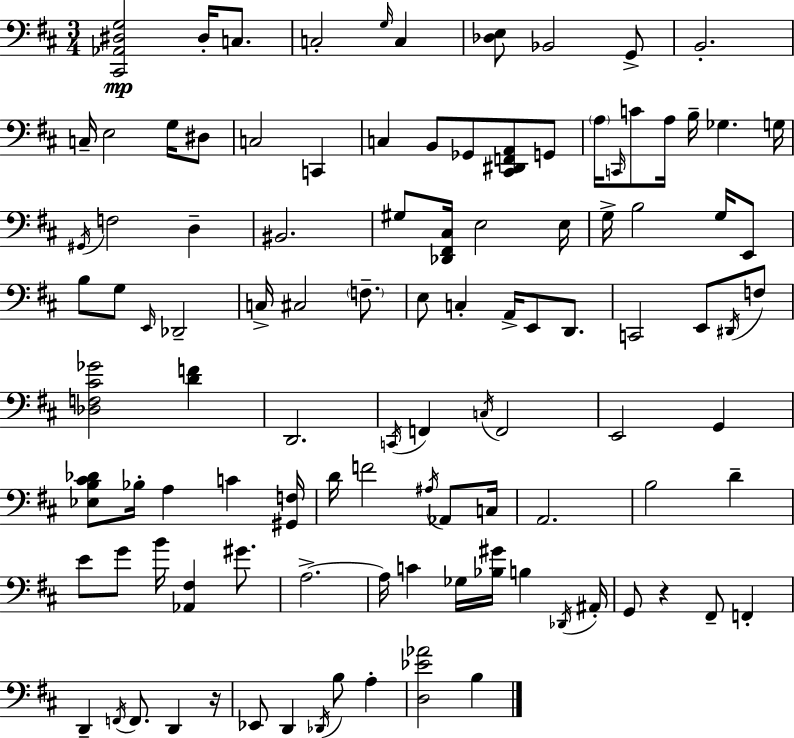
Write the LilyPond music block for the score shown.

{
  \clef bass
  \numericTimeSignature
  \time 3/4
  \key d \major
  <cis, aes, dis g>2\mp dis16-. c8. | c2-. \grace { g16 } c4 | <des e>8 bes,2 g,8-> | b,2.-. | \break c16-- e2 g16 dis8 | c2 c,4 | c4 b,8 ges,8 <cis, dis, f, a,>8 g,8 | \parenthesize a16 \grace { c,16 } c'8 a16 b16-- ges4. g16 | \break \acciaccatura { gis,16 } f2 d4-- | bis,2. | gis8 <des, fis, cis>16 e2 e16 | g16-> b2 g16 e,8 | \break b8 g8 \grace { e,16 } des,2-- | c16-> cis2 \parenthesize f8.-- | e8 c4-. a,16-> e,8 d,8. | c,2 e,8 \acciaccatura { dis,16 } f8 | \break <des f cis' ges'>2 <d' f'>4 | d,2. | \acciaccatura { c,16 } f,4 \acciaccatura { c16 } f,2 | e,2 g,4 | \break <ees b cis' des'>8 bes16-. a4 c'4 <gis, f>16 | d'16 f'2 \acciaccatura { ais16 } aes,8 c16 | a,2. | b2 d'4-- | \break e'8 g'8 b'16 <aes, fis>4 gis'8. | a2.->~ | a16 c'4 ges16 <bes gis'>16 b4 \acciaccatura { des,16 } ais,16-. | g,8 r4 fis,8-- f,4-. | \break d,4-- \acciaccatura { f,16 } f,8. d,4 r16 | ees,8 d,4 \acciaccatura { des,16 } b8 a4-. | <d ees' aes'>2 b4 | \bar "|."
}